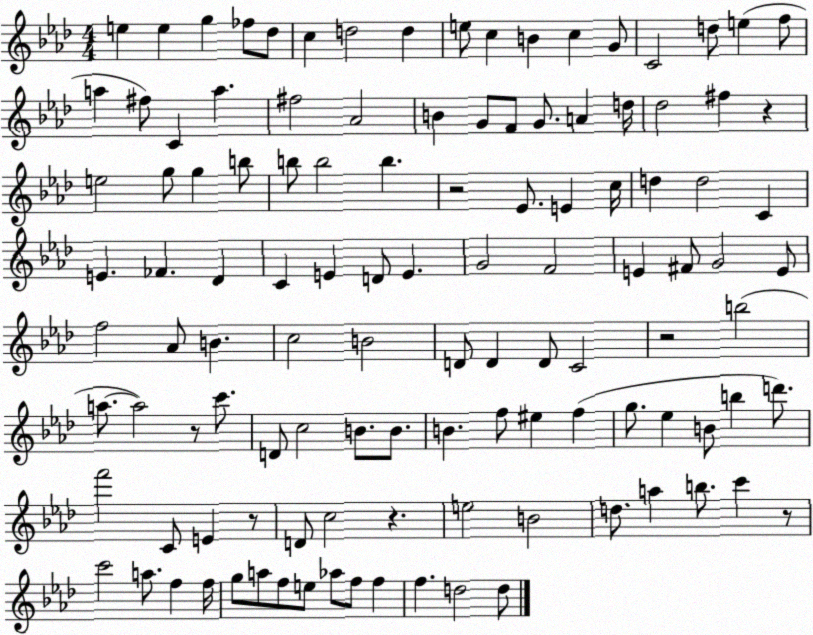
X:1
T:
M:4/4
L:1/8
K:Ab
=e2 =e2 g2 _f d | c2 =d4 =d2 | =e c2 =B2 c2 G | C4 =d (=e2 f |
=a2 ^f) C2 =a3 | ^f4 A4 | =B2 G F G3/2 =A2 =d/2 | d4 ^f2 z2 |
=e4 g g2 =b | =b =b4 =b3 | z4 E3/2 =E2 c/2 | =d2 =d4 C2 |
=E3 _F3 D2 | C2 =E2 =D =E3 | G4 F4 | =E2 ^F G4 =E |
f4 A =B3 | c4 =B4 | =D =D2 =D C4 | z4 (=b4 |
=a3/2- =a4) z c'3/2 | =D c4 =B3/2 =B3/2 | =B3 f ^e2 (f2 | g3/2 e2 =B =b2 =d'3/2) |
f'4 C =E2 z | =D c4 z3 | =e4 =B4 | =d3/2 =a2 =b3/2 c'2 z |
c'4 =a3/2 f2 f/2 | g =a f =e _a f f2 | f3 =d4 =d |]